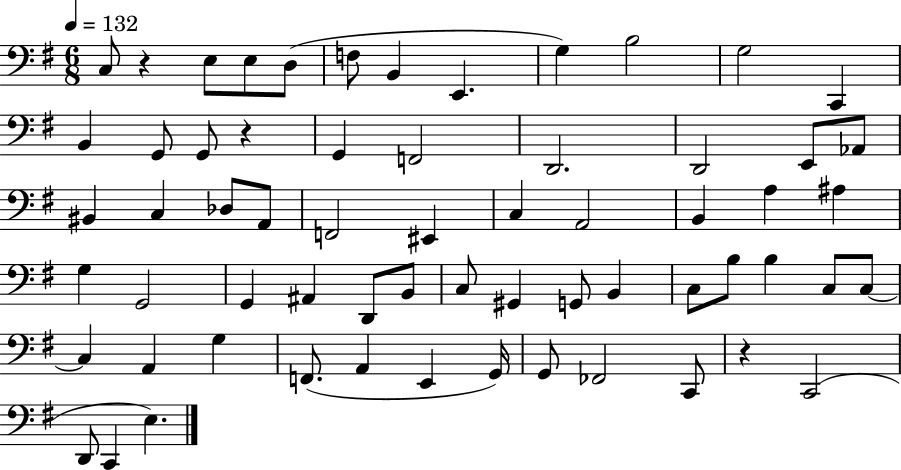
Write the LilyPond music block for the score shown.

{
  \clef bass
  \numericTimeSignature
  \time 6/8
  \key g \major
  \tempo 4 = 132
  c8 r4 e8 e8 d8( | f8 b,4 e,4. | g4) b2 | g2 c,4 | \break b,4 g,8 g,8 r4 | g,4 f,2 | d,2. | d,2 e,8 aes,8 | \break bis,4 c4 des8 a,8 | f,2 eis,4 | c4 a,2 | b,4 a4 ais4 | \break g4 g,2 | g,4 ais,4 d,8 b,8 | c8 gis,4 g,8 b,4 | c8 b8 b4 c8 c8~ | \break c4 a,4 g4 | f,8.( a,4 e,4 g,16) | g,8 fes,2 c,8 | r4 c,2( | \break d,8 c,4 e4.) | \bar "|."
}